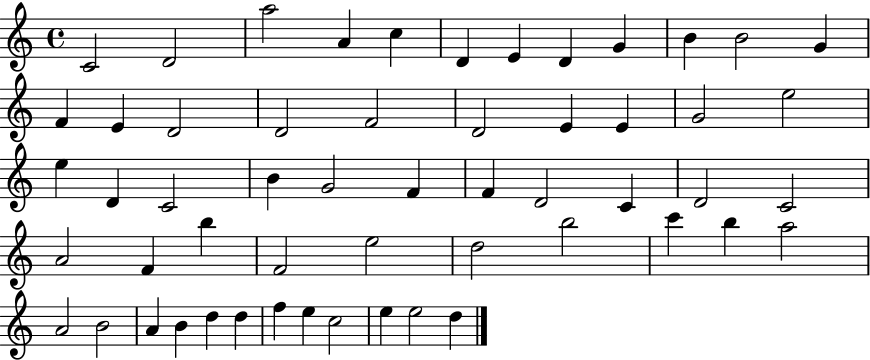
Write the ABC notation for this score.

X:1
T:
M:C
L:1/8
K:C
C4 D4 | a4 A2 c2 | D2 E2 D2 G2 | B2 B4 G2 |
F2 E2 D4 | D4 F4 | D4 E2 E2 | G4 e4 |
e2 D2 C4 | B2 G4 F2 | F2 D4 C2 | D4 C4 |
A4 F2 b2 | F4 e4 | d4 b4 | c'2 b2 a4 |
A4 B4 | A2 B2 d2 d2 | f2 e2 c4 | e2 e4 d2 |]